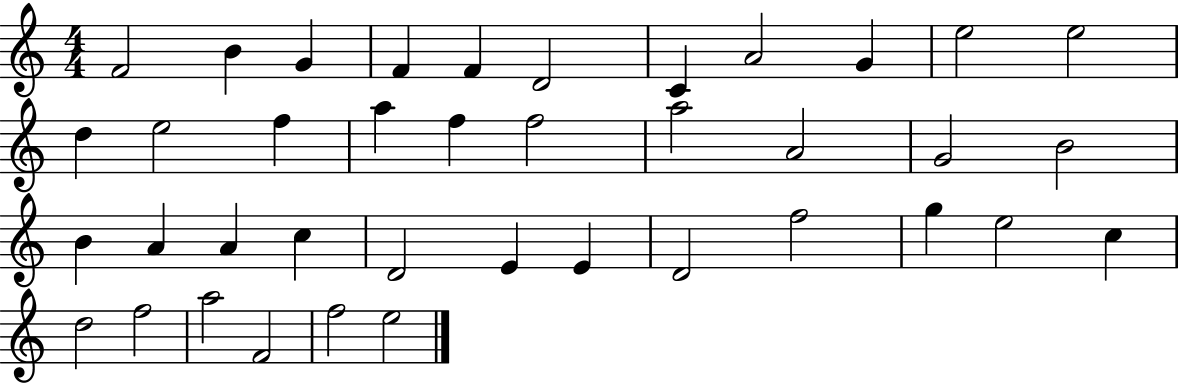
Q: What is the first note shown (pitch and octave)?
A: F4